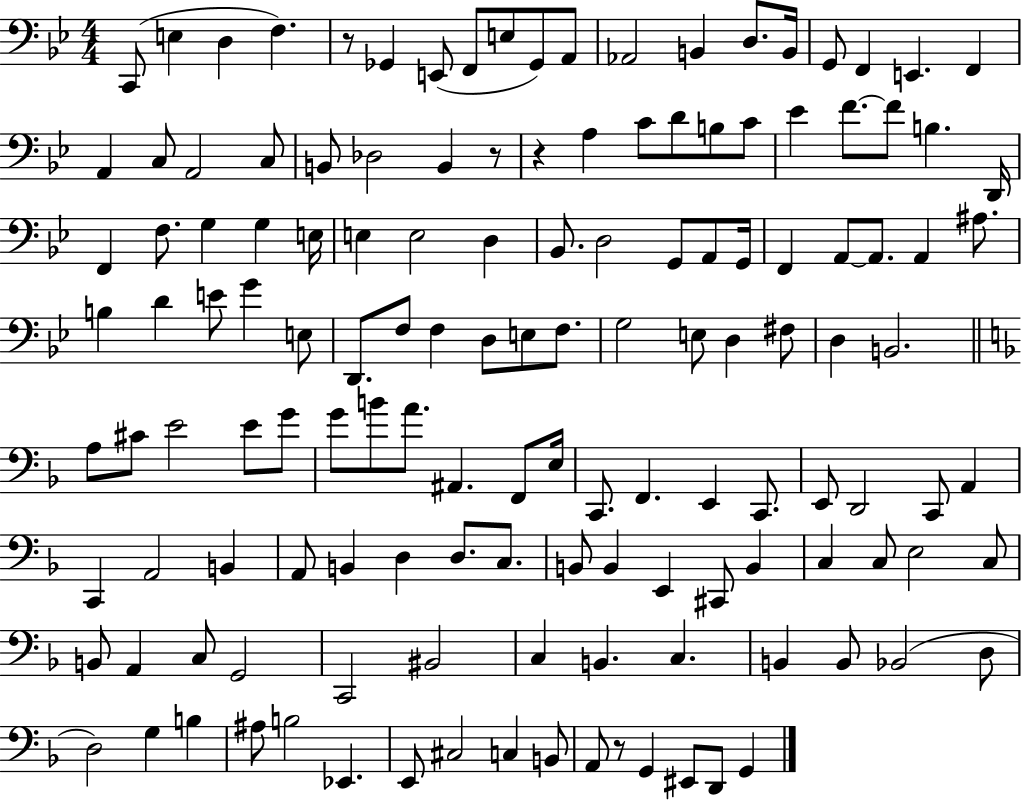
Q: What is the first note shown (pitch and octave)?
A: C2